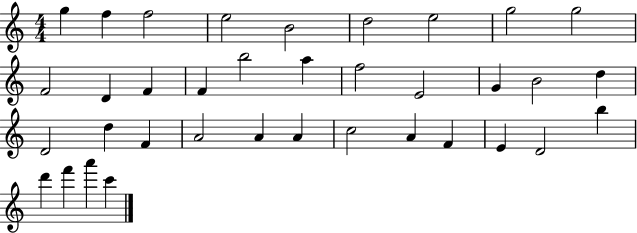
X:1
T:
M:4/4
L:1/8
K:C
g2 f2 f4 | e4 B4 | d4 e4 | g4 g4 |
F4 D2 F2 | F2 b4 a2 | f4 E4 | G2 B4 d2 |
D4 d2 F2 | A4 A2 A2 | c4 A2 F2 | E2 D4 b2 |
d'2 f'2 a'2 c'2 |]